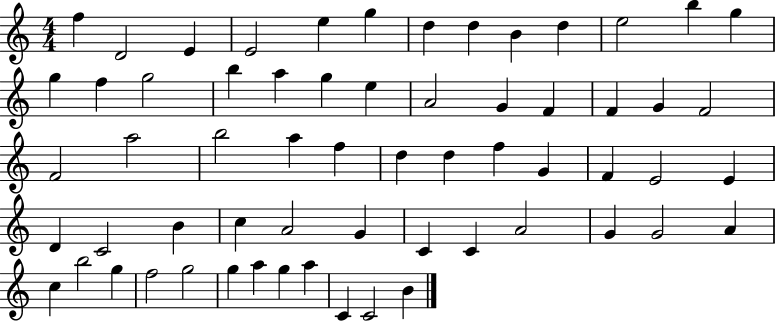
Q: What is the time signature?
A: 4/4